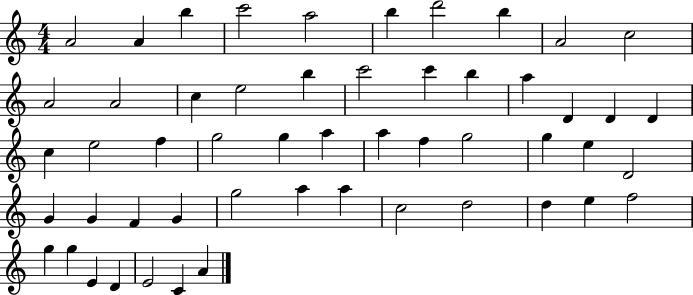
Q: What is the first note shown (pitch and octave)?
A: A4